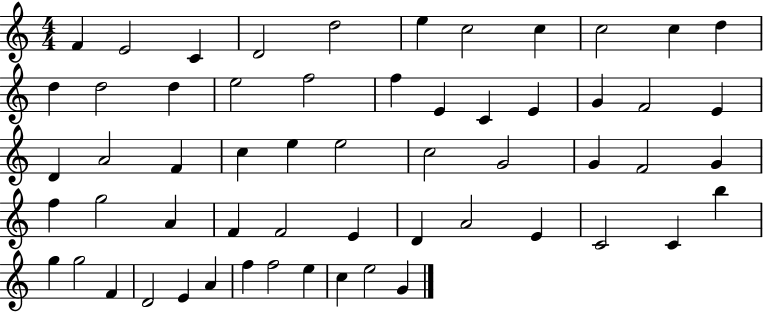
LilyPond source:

{
  \clef treble
  \numericTimeSignature
  \time 4/4
  \key c \major
  f'4 e'2 c'4 | d'2 d''2 | e''4 c''2 c''4 | c''2 c''4 d''4 | \break d''4 d''2 d''4 | e''2 f''2 | f''4 e'4 c'4 e'4 | g'4 f'2 e'4 | \break d'4 a'2 f'4 | c''4 e''4 e''2 | c''2 g'2 | g'4 f'2 g'4 | \break f''4 g''2 a'4 | f'4 f'2 e'4 | d'4 a'2 e'4 | c'2 c'4 b''4 | \break g''4 g''2 f'4 | d'2 e'4 a'4 | f''4 f''2 e''4 | c''4 e''2 g'4 | \break \bar "|."
}